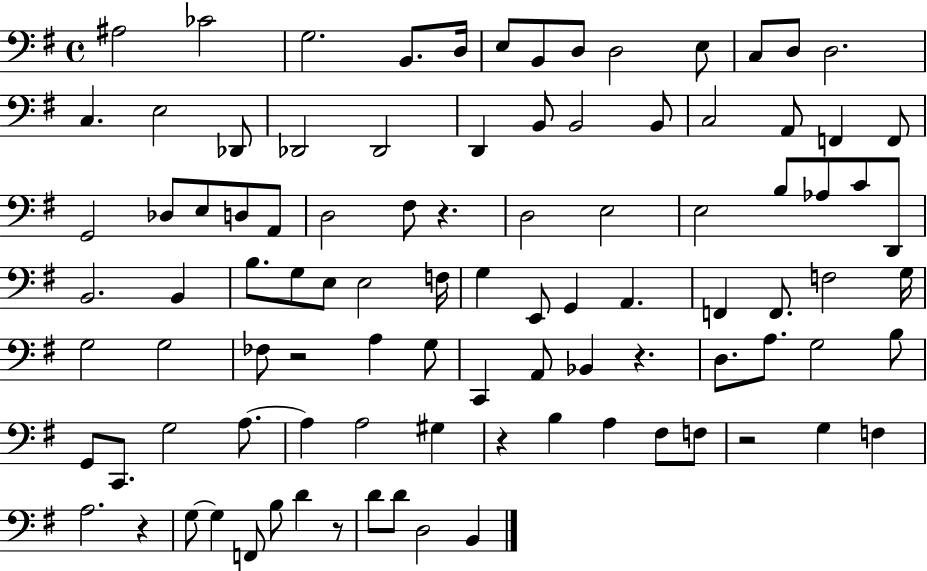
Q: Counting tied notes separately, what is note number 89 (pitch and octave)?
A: D3